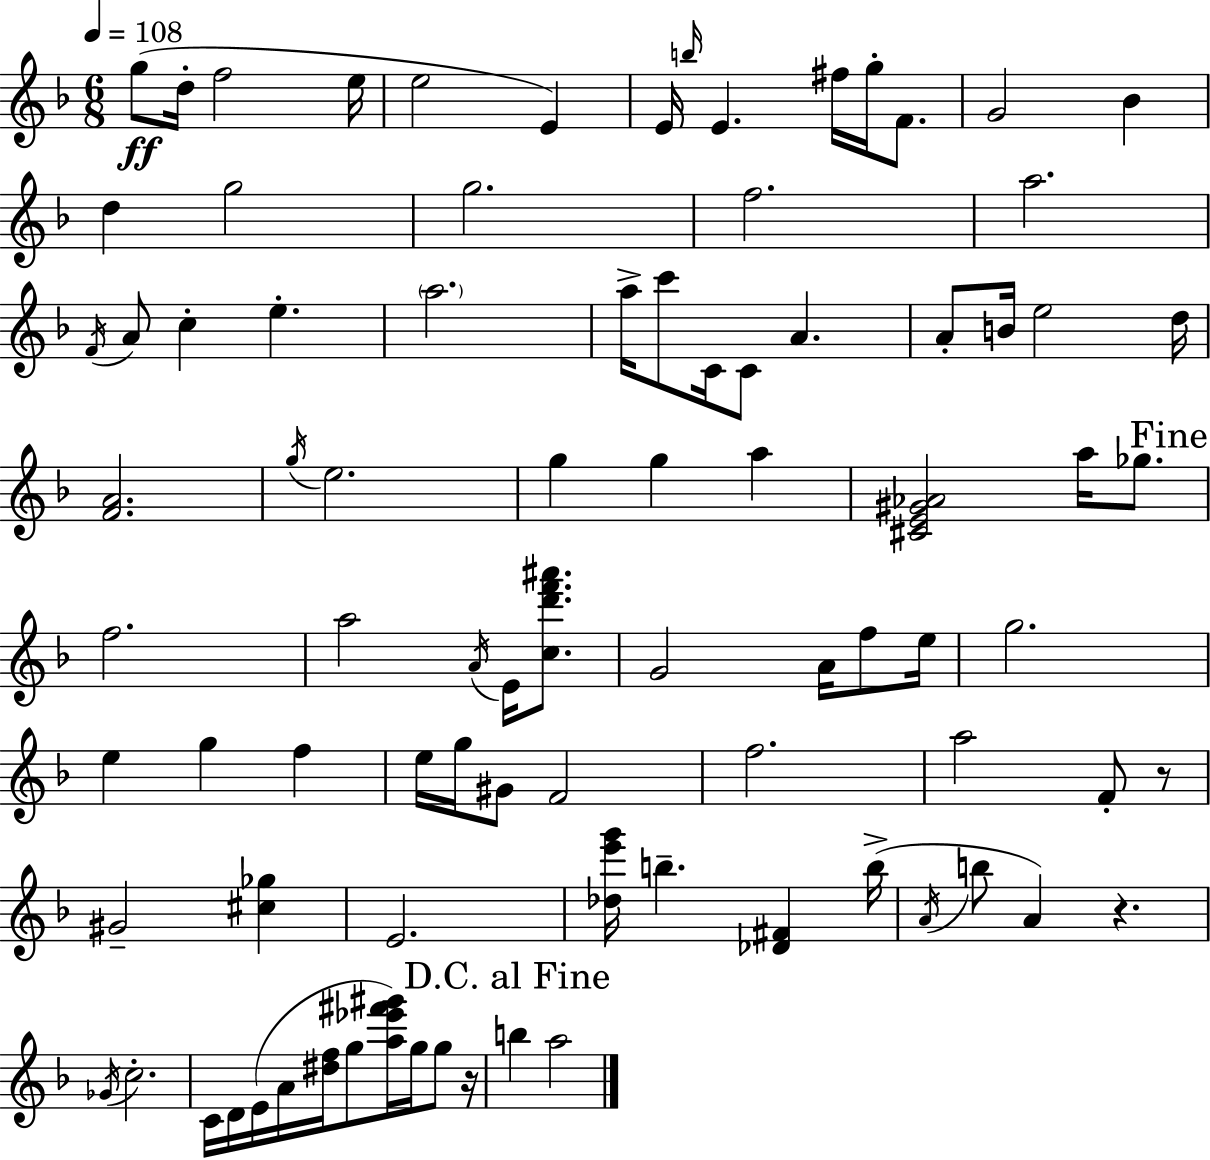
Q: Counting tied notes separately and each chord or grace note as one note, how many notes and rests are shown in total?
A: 88